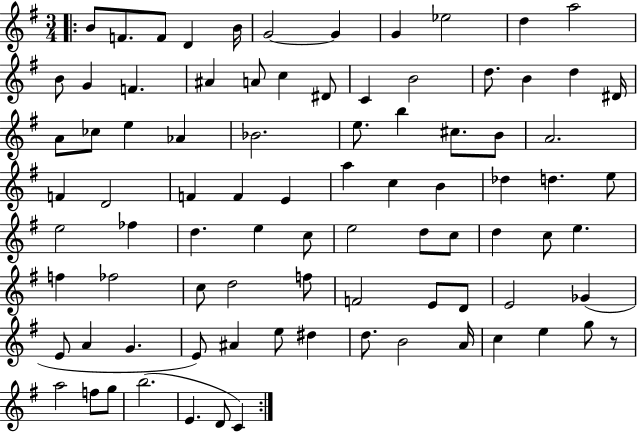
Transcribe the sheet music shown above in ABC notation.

X:1
T:
M:3/4
L:1/8
K:G
|: B =F3/2 =F D2 B/2 | G4- G2 | G2 _e4 | d2 a4 |
B G2 =F3 | ^A2 =A c2 ^D | C2 B4 | d3/2 B2 d2 ^D/2 |
A _c e2 _A2 | _B6 | e3/2 b2 ^c3/2 B | A6 |
=F2 D4 | =F2 =F2 E2 | a2 c2 B2 | _d2 =d3 e |
e4 _f2 | d3 e2 c | e4 d c | d2 c e3 |
=f2 _f4 | c d4 =f | =F4 E D | E4 (_G2 |
E A2 G3 | E) ^A2 e ^d2 | d3/2 B4 A/2 | c2 e2 g z |
a4 =f g | (b6 | E3 D C2) :|